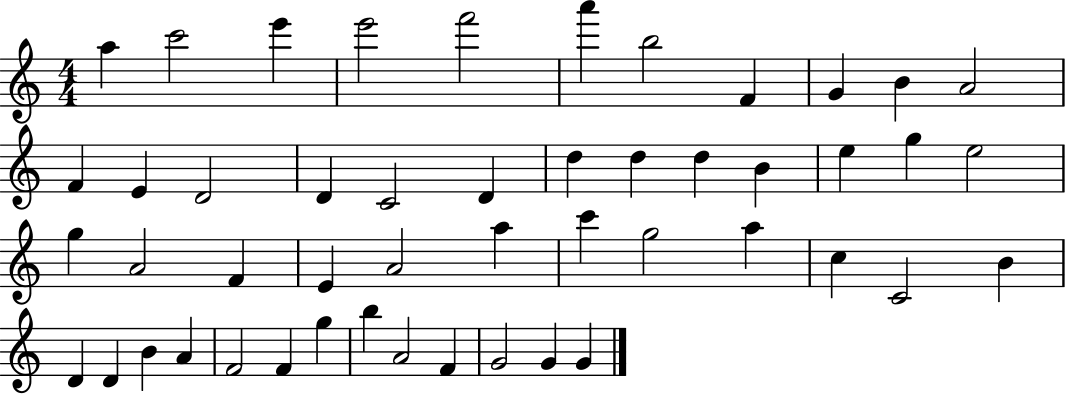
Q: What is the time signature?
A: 4/4